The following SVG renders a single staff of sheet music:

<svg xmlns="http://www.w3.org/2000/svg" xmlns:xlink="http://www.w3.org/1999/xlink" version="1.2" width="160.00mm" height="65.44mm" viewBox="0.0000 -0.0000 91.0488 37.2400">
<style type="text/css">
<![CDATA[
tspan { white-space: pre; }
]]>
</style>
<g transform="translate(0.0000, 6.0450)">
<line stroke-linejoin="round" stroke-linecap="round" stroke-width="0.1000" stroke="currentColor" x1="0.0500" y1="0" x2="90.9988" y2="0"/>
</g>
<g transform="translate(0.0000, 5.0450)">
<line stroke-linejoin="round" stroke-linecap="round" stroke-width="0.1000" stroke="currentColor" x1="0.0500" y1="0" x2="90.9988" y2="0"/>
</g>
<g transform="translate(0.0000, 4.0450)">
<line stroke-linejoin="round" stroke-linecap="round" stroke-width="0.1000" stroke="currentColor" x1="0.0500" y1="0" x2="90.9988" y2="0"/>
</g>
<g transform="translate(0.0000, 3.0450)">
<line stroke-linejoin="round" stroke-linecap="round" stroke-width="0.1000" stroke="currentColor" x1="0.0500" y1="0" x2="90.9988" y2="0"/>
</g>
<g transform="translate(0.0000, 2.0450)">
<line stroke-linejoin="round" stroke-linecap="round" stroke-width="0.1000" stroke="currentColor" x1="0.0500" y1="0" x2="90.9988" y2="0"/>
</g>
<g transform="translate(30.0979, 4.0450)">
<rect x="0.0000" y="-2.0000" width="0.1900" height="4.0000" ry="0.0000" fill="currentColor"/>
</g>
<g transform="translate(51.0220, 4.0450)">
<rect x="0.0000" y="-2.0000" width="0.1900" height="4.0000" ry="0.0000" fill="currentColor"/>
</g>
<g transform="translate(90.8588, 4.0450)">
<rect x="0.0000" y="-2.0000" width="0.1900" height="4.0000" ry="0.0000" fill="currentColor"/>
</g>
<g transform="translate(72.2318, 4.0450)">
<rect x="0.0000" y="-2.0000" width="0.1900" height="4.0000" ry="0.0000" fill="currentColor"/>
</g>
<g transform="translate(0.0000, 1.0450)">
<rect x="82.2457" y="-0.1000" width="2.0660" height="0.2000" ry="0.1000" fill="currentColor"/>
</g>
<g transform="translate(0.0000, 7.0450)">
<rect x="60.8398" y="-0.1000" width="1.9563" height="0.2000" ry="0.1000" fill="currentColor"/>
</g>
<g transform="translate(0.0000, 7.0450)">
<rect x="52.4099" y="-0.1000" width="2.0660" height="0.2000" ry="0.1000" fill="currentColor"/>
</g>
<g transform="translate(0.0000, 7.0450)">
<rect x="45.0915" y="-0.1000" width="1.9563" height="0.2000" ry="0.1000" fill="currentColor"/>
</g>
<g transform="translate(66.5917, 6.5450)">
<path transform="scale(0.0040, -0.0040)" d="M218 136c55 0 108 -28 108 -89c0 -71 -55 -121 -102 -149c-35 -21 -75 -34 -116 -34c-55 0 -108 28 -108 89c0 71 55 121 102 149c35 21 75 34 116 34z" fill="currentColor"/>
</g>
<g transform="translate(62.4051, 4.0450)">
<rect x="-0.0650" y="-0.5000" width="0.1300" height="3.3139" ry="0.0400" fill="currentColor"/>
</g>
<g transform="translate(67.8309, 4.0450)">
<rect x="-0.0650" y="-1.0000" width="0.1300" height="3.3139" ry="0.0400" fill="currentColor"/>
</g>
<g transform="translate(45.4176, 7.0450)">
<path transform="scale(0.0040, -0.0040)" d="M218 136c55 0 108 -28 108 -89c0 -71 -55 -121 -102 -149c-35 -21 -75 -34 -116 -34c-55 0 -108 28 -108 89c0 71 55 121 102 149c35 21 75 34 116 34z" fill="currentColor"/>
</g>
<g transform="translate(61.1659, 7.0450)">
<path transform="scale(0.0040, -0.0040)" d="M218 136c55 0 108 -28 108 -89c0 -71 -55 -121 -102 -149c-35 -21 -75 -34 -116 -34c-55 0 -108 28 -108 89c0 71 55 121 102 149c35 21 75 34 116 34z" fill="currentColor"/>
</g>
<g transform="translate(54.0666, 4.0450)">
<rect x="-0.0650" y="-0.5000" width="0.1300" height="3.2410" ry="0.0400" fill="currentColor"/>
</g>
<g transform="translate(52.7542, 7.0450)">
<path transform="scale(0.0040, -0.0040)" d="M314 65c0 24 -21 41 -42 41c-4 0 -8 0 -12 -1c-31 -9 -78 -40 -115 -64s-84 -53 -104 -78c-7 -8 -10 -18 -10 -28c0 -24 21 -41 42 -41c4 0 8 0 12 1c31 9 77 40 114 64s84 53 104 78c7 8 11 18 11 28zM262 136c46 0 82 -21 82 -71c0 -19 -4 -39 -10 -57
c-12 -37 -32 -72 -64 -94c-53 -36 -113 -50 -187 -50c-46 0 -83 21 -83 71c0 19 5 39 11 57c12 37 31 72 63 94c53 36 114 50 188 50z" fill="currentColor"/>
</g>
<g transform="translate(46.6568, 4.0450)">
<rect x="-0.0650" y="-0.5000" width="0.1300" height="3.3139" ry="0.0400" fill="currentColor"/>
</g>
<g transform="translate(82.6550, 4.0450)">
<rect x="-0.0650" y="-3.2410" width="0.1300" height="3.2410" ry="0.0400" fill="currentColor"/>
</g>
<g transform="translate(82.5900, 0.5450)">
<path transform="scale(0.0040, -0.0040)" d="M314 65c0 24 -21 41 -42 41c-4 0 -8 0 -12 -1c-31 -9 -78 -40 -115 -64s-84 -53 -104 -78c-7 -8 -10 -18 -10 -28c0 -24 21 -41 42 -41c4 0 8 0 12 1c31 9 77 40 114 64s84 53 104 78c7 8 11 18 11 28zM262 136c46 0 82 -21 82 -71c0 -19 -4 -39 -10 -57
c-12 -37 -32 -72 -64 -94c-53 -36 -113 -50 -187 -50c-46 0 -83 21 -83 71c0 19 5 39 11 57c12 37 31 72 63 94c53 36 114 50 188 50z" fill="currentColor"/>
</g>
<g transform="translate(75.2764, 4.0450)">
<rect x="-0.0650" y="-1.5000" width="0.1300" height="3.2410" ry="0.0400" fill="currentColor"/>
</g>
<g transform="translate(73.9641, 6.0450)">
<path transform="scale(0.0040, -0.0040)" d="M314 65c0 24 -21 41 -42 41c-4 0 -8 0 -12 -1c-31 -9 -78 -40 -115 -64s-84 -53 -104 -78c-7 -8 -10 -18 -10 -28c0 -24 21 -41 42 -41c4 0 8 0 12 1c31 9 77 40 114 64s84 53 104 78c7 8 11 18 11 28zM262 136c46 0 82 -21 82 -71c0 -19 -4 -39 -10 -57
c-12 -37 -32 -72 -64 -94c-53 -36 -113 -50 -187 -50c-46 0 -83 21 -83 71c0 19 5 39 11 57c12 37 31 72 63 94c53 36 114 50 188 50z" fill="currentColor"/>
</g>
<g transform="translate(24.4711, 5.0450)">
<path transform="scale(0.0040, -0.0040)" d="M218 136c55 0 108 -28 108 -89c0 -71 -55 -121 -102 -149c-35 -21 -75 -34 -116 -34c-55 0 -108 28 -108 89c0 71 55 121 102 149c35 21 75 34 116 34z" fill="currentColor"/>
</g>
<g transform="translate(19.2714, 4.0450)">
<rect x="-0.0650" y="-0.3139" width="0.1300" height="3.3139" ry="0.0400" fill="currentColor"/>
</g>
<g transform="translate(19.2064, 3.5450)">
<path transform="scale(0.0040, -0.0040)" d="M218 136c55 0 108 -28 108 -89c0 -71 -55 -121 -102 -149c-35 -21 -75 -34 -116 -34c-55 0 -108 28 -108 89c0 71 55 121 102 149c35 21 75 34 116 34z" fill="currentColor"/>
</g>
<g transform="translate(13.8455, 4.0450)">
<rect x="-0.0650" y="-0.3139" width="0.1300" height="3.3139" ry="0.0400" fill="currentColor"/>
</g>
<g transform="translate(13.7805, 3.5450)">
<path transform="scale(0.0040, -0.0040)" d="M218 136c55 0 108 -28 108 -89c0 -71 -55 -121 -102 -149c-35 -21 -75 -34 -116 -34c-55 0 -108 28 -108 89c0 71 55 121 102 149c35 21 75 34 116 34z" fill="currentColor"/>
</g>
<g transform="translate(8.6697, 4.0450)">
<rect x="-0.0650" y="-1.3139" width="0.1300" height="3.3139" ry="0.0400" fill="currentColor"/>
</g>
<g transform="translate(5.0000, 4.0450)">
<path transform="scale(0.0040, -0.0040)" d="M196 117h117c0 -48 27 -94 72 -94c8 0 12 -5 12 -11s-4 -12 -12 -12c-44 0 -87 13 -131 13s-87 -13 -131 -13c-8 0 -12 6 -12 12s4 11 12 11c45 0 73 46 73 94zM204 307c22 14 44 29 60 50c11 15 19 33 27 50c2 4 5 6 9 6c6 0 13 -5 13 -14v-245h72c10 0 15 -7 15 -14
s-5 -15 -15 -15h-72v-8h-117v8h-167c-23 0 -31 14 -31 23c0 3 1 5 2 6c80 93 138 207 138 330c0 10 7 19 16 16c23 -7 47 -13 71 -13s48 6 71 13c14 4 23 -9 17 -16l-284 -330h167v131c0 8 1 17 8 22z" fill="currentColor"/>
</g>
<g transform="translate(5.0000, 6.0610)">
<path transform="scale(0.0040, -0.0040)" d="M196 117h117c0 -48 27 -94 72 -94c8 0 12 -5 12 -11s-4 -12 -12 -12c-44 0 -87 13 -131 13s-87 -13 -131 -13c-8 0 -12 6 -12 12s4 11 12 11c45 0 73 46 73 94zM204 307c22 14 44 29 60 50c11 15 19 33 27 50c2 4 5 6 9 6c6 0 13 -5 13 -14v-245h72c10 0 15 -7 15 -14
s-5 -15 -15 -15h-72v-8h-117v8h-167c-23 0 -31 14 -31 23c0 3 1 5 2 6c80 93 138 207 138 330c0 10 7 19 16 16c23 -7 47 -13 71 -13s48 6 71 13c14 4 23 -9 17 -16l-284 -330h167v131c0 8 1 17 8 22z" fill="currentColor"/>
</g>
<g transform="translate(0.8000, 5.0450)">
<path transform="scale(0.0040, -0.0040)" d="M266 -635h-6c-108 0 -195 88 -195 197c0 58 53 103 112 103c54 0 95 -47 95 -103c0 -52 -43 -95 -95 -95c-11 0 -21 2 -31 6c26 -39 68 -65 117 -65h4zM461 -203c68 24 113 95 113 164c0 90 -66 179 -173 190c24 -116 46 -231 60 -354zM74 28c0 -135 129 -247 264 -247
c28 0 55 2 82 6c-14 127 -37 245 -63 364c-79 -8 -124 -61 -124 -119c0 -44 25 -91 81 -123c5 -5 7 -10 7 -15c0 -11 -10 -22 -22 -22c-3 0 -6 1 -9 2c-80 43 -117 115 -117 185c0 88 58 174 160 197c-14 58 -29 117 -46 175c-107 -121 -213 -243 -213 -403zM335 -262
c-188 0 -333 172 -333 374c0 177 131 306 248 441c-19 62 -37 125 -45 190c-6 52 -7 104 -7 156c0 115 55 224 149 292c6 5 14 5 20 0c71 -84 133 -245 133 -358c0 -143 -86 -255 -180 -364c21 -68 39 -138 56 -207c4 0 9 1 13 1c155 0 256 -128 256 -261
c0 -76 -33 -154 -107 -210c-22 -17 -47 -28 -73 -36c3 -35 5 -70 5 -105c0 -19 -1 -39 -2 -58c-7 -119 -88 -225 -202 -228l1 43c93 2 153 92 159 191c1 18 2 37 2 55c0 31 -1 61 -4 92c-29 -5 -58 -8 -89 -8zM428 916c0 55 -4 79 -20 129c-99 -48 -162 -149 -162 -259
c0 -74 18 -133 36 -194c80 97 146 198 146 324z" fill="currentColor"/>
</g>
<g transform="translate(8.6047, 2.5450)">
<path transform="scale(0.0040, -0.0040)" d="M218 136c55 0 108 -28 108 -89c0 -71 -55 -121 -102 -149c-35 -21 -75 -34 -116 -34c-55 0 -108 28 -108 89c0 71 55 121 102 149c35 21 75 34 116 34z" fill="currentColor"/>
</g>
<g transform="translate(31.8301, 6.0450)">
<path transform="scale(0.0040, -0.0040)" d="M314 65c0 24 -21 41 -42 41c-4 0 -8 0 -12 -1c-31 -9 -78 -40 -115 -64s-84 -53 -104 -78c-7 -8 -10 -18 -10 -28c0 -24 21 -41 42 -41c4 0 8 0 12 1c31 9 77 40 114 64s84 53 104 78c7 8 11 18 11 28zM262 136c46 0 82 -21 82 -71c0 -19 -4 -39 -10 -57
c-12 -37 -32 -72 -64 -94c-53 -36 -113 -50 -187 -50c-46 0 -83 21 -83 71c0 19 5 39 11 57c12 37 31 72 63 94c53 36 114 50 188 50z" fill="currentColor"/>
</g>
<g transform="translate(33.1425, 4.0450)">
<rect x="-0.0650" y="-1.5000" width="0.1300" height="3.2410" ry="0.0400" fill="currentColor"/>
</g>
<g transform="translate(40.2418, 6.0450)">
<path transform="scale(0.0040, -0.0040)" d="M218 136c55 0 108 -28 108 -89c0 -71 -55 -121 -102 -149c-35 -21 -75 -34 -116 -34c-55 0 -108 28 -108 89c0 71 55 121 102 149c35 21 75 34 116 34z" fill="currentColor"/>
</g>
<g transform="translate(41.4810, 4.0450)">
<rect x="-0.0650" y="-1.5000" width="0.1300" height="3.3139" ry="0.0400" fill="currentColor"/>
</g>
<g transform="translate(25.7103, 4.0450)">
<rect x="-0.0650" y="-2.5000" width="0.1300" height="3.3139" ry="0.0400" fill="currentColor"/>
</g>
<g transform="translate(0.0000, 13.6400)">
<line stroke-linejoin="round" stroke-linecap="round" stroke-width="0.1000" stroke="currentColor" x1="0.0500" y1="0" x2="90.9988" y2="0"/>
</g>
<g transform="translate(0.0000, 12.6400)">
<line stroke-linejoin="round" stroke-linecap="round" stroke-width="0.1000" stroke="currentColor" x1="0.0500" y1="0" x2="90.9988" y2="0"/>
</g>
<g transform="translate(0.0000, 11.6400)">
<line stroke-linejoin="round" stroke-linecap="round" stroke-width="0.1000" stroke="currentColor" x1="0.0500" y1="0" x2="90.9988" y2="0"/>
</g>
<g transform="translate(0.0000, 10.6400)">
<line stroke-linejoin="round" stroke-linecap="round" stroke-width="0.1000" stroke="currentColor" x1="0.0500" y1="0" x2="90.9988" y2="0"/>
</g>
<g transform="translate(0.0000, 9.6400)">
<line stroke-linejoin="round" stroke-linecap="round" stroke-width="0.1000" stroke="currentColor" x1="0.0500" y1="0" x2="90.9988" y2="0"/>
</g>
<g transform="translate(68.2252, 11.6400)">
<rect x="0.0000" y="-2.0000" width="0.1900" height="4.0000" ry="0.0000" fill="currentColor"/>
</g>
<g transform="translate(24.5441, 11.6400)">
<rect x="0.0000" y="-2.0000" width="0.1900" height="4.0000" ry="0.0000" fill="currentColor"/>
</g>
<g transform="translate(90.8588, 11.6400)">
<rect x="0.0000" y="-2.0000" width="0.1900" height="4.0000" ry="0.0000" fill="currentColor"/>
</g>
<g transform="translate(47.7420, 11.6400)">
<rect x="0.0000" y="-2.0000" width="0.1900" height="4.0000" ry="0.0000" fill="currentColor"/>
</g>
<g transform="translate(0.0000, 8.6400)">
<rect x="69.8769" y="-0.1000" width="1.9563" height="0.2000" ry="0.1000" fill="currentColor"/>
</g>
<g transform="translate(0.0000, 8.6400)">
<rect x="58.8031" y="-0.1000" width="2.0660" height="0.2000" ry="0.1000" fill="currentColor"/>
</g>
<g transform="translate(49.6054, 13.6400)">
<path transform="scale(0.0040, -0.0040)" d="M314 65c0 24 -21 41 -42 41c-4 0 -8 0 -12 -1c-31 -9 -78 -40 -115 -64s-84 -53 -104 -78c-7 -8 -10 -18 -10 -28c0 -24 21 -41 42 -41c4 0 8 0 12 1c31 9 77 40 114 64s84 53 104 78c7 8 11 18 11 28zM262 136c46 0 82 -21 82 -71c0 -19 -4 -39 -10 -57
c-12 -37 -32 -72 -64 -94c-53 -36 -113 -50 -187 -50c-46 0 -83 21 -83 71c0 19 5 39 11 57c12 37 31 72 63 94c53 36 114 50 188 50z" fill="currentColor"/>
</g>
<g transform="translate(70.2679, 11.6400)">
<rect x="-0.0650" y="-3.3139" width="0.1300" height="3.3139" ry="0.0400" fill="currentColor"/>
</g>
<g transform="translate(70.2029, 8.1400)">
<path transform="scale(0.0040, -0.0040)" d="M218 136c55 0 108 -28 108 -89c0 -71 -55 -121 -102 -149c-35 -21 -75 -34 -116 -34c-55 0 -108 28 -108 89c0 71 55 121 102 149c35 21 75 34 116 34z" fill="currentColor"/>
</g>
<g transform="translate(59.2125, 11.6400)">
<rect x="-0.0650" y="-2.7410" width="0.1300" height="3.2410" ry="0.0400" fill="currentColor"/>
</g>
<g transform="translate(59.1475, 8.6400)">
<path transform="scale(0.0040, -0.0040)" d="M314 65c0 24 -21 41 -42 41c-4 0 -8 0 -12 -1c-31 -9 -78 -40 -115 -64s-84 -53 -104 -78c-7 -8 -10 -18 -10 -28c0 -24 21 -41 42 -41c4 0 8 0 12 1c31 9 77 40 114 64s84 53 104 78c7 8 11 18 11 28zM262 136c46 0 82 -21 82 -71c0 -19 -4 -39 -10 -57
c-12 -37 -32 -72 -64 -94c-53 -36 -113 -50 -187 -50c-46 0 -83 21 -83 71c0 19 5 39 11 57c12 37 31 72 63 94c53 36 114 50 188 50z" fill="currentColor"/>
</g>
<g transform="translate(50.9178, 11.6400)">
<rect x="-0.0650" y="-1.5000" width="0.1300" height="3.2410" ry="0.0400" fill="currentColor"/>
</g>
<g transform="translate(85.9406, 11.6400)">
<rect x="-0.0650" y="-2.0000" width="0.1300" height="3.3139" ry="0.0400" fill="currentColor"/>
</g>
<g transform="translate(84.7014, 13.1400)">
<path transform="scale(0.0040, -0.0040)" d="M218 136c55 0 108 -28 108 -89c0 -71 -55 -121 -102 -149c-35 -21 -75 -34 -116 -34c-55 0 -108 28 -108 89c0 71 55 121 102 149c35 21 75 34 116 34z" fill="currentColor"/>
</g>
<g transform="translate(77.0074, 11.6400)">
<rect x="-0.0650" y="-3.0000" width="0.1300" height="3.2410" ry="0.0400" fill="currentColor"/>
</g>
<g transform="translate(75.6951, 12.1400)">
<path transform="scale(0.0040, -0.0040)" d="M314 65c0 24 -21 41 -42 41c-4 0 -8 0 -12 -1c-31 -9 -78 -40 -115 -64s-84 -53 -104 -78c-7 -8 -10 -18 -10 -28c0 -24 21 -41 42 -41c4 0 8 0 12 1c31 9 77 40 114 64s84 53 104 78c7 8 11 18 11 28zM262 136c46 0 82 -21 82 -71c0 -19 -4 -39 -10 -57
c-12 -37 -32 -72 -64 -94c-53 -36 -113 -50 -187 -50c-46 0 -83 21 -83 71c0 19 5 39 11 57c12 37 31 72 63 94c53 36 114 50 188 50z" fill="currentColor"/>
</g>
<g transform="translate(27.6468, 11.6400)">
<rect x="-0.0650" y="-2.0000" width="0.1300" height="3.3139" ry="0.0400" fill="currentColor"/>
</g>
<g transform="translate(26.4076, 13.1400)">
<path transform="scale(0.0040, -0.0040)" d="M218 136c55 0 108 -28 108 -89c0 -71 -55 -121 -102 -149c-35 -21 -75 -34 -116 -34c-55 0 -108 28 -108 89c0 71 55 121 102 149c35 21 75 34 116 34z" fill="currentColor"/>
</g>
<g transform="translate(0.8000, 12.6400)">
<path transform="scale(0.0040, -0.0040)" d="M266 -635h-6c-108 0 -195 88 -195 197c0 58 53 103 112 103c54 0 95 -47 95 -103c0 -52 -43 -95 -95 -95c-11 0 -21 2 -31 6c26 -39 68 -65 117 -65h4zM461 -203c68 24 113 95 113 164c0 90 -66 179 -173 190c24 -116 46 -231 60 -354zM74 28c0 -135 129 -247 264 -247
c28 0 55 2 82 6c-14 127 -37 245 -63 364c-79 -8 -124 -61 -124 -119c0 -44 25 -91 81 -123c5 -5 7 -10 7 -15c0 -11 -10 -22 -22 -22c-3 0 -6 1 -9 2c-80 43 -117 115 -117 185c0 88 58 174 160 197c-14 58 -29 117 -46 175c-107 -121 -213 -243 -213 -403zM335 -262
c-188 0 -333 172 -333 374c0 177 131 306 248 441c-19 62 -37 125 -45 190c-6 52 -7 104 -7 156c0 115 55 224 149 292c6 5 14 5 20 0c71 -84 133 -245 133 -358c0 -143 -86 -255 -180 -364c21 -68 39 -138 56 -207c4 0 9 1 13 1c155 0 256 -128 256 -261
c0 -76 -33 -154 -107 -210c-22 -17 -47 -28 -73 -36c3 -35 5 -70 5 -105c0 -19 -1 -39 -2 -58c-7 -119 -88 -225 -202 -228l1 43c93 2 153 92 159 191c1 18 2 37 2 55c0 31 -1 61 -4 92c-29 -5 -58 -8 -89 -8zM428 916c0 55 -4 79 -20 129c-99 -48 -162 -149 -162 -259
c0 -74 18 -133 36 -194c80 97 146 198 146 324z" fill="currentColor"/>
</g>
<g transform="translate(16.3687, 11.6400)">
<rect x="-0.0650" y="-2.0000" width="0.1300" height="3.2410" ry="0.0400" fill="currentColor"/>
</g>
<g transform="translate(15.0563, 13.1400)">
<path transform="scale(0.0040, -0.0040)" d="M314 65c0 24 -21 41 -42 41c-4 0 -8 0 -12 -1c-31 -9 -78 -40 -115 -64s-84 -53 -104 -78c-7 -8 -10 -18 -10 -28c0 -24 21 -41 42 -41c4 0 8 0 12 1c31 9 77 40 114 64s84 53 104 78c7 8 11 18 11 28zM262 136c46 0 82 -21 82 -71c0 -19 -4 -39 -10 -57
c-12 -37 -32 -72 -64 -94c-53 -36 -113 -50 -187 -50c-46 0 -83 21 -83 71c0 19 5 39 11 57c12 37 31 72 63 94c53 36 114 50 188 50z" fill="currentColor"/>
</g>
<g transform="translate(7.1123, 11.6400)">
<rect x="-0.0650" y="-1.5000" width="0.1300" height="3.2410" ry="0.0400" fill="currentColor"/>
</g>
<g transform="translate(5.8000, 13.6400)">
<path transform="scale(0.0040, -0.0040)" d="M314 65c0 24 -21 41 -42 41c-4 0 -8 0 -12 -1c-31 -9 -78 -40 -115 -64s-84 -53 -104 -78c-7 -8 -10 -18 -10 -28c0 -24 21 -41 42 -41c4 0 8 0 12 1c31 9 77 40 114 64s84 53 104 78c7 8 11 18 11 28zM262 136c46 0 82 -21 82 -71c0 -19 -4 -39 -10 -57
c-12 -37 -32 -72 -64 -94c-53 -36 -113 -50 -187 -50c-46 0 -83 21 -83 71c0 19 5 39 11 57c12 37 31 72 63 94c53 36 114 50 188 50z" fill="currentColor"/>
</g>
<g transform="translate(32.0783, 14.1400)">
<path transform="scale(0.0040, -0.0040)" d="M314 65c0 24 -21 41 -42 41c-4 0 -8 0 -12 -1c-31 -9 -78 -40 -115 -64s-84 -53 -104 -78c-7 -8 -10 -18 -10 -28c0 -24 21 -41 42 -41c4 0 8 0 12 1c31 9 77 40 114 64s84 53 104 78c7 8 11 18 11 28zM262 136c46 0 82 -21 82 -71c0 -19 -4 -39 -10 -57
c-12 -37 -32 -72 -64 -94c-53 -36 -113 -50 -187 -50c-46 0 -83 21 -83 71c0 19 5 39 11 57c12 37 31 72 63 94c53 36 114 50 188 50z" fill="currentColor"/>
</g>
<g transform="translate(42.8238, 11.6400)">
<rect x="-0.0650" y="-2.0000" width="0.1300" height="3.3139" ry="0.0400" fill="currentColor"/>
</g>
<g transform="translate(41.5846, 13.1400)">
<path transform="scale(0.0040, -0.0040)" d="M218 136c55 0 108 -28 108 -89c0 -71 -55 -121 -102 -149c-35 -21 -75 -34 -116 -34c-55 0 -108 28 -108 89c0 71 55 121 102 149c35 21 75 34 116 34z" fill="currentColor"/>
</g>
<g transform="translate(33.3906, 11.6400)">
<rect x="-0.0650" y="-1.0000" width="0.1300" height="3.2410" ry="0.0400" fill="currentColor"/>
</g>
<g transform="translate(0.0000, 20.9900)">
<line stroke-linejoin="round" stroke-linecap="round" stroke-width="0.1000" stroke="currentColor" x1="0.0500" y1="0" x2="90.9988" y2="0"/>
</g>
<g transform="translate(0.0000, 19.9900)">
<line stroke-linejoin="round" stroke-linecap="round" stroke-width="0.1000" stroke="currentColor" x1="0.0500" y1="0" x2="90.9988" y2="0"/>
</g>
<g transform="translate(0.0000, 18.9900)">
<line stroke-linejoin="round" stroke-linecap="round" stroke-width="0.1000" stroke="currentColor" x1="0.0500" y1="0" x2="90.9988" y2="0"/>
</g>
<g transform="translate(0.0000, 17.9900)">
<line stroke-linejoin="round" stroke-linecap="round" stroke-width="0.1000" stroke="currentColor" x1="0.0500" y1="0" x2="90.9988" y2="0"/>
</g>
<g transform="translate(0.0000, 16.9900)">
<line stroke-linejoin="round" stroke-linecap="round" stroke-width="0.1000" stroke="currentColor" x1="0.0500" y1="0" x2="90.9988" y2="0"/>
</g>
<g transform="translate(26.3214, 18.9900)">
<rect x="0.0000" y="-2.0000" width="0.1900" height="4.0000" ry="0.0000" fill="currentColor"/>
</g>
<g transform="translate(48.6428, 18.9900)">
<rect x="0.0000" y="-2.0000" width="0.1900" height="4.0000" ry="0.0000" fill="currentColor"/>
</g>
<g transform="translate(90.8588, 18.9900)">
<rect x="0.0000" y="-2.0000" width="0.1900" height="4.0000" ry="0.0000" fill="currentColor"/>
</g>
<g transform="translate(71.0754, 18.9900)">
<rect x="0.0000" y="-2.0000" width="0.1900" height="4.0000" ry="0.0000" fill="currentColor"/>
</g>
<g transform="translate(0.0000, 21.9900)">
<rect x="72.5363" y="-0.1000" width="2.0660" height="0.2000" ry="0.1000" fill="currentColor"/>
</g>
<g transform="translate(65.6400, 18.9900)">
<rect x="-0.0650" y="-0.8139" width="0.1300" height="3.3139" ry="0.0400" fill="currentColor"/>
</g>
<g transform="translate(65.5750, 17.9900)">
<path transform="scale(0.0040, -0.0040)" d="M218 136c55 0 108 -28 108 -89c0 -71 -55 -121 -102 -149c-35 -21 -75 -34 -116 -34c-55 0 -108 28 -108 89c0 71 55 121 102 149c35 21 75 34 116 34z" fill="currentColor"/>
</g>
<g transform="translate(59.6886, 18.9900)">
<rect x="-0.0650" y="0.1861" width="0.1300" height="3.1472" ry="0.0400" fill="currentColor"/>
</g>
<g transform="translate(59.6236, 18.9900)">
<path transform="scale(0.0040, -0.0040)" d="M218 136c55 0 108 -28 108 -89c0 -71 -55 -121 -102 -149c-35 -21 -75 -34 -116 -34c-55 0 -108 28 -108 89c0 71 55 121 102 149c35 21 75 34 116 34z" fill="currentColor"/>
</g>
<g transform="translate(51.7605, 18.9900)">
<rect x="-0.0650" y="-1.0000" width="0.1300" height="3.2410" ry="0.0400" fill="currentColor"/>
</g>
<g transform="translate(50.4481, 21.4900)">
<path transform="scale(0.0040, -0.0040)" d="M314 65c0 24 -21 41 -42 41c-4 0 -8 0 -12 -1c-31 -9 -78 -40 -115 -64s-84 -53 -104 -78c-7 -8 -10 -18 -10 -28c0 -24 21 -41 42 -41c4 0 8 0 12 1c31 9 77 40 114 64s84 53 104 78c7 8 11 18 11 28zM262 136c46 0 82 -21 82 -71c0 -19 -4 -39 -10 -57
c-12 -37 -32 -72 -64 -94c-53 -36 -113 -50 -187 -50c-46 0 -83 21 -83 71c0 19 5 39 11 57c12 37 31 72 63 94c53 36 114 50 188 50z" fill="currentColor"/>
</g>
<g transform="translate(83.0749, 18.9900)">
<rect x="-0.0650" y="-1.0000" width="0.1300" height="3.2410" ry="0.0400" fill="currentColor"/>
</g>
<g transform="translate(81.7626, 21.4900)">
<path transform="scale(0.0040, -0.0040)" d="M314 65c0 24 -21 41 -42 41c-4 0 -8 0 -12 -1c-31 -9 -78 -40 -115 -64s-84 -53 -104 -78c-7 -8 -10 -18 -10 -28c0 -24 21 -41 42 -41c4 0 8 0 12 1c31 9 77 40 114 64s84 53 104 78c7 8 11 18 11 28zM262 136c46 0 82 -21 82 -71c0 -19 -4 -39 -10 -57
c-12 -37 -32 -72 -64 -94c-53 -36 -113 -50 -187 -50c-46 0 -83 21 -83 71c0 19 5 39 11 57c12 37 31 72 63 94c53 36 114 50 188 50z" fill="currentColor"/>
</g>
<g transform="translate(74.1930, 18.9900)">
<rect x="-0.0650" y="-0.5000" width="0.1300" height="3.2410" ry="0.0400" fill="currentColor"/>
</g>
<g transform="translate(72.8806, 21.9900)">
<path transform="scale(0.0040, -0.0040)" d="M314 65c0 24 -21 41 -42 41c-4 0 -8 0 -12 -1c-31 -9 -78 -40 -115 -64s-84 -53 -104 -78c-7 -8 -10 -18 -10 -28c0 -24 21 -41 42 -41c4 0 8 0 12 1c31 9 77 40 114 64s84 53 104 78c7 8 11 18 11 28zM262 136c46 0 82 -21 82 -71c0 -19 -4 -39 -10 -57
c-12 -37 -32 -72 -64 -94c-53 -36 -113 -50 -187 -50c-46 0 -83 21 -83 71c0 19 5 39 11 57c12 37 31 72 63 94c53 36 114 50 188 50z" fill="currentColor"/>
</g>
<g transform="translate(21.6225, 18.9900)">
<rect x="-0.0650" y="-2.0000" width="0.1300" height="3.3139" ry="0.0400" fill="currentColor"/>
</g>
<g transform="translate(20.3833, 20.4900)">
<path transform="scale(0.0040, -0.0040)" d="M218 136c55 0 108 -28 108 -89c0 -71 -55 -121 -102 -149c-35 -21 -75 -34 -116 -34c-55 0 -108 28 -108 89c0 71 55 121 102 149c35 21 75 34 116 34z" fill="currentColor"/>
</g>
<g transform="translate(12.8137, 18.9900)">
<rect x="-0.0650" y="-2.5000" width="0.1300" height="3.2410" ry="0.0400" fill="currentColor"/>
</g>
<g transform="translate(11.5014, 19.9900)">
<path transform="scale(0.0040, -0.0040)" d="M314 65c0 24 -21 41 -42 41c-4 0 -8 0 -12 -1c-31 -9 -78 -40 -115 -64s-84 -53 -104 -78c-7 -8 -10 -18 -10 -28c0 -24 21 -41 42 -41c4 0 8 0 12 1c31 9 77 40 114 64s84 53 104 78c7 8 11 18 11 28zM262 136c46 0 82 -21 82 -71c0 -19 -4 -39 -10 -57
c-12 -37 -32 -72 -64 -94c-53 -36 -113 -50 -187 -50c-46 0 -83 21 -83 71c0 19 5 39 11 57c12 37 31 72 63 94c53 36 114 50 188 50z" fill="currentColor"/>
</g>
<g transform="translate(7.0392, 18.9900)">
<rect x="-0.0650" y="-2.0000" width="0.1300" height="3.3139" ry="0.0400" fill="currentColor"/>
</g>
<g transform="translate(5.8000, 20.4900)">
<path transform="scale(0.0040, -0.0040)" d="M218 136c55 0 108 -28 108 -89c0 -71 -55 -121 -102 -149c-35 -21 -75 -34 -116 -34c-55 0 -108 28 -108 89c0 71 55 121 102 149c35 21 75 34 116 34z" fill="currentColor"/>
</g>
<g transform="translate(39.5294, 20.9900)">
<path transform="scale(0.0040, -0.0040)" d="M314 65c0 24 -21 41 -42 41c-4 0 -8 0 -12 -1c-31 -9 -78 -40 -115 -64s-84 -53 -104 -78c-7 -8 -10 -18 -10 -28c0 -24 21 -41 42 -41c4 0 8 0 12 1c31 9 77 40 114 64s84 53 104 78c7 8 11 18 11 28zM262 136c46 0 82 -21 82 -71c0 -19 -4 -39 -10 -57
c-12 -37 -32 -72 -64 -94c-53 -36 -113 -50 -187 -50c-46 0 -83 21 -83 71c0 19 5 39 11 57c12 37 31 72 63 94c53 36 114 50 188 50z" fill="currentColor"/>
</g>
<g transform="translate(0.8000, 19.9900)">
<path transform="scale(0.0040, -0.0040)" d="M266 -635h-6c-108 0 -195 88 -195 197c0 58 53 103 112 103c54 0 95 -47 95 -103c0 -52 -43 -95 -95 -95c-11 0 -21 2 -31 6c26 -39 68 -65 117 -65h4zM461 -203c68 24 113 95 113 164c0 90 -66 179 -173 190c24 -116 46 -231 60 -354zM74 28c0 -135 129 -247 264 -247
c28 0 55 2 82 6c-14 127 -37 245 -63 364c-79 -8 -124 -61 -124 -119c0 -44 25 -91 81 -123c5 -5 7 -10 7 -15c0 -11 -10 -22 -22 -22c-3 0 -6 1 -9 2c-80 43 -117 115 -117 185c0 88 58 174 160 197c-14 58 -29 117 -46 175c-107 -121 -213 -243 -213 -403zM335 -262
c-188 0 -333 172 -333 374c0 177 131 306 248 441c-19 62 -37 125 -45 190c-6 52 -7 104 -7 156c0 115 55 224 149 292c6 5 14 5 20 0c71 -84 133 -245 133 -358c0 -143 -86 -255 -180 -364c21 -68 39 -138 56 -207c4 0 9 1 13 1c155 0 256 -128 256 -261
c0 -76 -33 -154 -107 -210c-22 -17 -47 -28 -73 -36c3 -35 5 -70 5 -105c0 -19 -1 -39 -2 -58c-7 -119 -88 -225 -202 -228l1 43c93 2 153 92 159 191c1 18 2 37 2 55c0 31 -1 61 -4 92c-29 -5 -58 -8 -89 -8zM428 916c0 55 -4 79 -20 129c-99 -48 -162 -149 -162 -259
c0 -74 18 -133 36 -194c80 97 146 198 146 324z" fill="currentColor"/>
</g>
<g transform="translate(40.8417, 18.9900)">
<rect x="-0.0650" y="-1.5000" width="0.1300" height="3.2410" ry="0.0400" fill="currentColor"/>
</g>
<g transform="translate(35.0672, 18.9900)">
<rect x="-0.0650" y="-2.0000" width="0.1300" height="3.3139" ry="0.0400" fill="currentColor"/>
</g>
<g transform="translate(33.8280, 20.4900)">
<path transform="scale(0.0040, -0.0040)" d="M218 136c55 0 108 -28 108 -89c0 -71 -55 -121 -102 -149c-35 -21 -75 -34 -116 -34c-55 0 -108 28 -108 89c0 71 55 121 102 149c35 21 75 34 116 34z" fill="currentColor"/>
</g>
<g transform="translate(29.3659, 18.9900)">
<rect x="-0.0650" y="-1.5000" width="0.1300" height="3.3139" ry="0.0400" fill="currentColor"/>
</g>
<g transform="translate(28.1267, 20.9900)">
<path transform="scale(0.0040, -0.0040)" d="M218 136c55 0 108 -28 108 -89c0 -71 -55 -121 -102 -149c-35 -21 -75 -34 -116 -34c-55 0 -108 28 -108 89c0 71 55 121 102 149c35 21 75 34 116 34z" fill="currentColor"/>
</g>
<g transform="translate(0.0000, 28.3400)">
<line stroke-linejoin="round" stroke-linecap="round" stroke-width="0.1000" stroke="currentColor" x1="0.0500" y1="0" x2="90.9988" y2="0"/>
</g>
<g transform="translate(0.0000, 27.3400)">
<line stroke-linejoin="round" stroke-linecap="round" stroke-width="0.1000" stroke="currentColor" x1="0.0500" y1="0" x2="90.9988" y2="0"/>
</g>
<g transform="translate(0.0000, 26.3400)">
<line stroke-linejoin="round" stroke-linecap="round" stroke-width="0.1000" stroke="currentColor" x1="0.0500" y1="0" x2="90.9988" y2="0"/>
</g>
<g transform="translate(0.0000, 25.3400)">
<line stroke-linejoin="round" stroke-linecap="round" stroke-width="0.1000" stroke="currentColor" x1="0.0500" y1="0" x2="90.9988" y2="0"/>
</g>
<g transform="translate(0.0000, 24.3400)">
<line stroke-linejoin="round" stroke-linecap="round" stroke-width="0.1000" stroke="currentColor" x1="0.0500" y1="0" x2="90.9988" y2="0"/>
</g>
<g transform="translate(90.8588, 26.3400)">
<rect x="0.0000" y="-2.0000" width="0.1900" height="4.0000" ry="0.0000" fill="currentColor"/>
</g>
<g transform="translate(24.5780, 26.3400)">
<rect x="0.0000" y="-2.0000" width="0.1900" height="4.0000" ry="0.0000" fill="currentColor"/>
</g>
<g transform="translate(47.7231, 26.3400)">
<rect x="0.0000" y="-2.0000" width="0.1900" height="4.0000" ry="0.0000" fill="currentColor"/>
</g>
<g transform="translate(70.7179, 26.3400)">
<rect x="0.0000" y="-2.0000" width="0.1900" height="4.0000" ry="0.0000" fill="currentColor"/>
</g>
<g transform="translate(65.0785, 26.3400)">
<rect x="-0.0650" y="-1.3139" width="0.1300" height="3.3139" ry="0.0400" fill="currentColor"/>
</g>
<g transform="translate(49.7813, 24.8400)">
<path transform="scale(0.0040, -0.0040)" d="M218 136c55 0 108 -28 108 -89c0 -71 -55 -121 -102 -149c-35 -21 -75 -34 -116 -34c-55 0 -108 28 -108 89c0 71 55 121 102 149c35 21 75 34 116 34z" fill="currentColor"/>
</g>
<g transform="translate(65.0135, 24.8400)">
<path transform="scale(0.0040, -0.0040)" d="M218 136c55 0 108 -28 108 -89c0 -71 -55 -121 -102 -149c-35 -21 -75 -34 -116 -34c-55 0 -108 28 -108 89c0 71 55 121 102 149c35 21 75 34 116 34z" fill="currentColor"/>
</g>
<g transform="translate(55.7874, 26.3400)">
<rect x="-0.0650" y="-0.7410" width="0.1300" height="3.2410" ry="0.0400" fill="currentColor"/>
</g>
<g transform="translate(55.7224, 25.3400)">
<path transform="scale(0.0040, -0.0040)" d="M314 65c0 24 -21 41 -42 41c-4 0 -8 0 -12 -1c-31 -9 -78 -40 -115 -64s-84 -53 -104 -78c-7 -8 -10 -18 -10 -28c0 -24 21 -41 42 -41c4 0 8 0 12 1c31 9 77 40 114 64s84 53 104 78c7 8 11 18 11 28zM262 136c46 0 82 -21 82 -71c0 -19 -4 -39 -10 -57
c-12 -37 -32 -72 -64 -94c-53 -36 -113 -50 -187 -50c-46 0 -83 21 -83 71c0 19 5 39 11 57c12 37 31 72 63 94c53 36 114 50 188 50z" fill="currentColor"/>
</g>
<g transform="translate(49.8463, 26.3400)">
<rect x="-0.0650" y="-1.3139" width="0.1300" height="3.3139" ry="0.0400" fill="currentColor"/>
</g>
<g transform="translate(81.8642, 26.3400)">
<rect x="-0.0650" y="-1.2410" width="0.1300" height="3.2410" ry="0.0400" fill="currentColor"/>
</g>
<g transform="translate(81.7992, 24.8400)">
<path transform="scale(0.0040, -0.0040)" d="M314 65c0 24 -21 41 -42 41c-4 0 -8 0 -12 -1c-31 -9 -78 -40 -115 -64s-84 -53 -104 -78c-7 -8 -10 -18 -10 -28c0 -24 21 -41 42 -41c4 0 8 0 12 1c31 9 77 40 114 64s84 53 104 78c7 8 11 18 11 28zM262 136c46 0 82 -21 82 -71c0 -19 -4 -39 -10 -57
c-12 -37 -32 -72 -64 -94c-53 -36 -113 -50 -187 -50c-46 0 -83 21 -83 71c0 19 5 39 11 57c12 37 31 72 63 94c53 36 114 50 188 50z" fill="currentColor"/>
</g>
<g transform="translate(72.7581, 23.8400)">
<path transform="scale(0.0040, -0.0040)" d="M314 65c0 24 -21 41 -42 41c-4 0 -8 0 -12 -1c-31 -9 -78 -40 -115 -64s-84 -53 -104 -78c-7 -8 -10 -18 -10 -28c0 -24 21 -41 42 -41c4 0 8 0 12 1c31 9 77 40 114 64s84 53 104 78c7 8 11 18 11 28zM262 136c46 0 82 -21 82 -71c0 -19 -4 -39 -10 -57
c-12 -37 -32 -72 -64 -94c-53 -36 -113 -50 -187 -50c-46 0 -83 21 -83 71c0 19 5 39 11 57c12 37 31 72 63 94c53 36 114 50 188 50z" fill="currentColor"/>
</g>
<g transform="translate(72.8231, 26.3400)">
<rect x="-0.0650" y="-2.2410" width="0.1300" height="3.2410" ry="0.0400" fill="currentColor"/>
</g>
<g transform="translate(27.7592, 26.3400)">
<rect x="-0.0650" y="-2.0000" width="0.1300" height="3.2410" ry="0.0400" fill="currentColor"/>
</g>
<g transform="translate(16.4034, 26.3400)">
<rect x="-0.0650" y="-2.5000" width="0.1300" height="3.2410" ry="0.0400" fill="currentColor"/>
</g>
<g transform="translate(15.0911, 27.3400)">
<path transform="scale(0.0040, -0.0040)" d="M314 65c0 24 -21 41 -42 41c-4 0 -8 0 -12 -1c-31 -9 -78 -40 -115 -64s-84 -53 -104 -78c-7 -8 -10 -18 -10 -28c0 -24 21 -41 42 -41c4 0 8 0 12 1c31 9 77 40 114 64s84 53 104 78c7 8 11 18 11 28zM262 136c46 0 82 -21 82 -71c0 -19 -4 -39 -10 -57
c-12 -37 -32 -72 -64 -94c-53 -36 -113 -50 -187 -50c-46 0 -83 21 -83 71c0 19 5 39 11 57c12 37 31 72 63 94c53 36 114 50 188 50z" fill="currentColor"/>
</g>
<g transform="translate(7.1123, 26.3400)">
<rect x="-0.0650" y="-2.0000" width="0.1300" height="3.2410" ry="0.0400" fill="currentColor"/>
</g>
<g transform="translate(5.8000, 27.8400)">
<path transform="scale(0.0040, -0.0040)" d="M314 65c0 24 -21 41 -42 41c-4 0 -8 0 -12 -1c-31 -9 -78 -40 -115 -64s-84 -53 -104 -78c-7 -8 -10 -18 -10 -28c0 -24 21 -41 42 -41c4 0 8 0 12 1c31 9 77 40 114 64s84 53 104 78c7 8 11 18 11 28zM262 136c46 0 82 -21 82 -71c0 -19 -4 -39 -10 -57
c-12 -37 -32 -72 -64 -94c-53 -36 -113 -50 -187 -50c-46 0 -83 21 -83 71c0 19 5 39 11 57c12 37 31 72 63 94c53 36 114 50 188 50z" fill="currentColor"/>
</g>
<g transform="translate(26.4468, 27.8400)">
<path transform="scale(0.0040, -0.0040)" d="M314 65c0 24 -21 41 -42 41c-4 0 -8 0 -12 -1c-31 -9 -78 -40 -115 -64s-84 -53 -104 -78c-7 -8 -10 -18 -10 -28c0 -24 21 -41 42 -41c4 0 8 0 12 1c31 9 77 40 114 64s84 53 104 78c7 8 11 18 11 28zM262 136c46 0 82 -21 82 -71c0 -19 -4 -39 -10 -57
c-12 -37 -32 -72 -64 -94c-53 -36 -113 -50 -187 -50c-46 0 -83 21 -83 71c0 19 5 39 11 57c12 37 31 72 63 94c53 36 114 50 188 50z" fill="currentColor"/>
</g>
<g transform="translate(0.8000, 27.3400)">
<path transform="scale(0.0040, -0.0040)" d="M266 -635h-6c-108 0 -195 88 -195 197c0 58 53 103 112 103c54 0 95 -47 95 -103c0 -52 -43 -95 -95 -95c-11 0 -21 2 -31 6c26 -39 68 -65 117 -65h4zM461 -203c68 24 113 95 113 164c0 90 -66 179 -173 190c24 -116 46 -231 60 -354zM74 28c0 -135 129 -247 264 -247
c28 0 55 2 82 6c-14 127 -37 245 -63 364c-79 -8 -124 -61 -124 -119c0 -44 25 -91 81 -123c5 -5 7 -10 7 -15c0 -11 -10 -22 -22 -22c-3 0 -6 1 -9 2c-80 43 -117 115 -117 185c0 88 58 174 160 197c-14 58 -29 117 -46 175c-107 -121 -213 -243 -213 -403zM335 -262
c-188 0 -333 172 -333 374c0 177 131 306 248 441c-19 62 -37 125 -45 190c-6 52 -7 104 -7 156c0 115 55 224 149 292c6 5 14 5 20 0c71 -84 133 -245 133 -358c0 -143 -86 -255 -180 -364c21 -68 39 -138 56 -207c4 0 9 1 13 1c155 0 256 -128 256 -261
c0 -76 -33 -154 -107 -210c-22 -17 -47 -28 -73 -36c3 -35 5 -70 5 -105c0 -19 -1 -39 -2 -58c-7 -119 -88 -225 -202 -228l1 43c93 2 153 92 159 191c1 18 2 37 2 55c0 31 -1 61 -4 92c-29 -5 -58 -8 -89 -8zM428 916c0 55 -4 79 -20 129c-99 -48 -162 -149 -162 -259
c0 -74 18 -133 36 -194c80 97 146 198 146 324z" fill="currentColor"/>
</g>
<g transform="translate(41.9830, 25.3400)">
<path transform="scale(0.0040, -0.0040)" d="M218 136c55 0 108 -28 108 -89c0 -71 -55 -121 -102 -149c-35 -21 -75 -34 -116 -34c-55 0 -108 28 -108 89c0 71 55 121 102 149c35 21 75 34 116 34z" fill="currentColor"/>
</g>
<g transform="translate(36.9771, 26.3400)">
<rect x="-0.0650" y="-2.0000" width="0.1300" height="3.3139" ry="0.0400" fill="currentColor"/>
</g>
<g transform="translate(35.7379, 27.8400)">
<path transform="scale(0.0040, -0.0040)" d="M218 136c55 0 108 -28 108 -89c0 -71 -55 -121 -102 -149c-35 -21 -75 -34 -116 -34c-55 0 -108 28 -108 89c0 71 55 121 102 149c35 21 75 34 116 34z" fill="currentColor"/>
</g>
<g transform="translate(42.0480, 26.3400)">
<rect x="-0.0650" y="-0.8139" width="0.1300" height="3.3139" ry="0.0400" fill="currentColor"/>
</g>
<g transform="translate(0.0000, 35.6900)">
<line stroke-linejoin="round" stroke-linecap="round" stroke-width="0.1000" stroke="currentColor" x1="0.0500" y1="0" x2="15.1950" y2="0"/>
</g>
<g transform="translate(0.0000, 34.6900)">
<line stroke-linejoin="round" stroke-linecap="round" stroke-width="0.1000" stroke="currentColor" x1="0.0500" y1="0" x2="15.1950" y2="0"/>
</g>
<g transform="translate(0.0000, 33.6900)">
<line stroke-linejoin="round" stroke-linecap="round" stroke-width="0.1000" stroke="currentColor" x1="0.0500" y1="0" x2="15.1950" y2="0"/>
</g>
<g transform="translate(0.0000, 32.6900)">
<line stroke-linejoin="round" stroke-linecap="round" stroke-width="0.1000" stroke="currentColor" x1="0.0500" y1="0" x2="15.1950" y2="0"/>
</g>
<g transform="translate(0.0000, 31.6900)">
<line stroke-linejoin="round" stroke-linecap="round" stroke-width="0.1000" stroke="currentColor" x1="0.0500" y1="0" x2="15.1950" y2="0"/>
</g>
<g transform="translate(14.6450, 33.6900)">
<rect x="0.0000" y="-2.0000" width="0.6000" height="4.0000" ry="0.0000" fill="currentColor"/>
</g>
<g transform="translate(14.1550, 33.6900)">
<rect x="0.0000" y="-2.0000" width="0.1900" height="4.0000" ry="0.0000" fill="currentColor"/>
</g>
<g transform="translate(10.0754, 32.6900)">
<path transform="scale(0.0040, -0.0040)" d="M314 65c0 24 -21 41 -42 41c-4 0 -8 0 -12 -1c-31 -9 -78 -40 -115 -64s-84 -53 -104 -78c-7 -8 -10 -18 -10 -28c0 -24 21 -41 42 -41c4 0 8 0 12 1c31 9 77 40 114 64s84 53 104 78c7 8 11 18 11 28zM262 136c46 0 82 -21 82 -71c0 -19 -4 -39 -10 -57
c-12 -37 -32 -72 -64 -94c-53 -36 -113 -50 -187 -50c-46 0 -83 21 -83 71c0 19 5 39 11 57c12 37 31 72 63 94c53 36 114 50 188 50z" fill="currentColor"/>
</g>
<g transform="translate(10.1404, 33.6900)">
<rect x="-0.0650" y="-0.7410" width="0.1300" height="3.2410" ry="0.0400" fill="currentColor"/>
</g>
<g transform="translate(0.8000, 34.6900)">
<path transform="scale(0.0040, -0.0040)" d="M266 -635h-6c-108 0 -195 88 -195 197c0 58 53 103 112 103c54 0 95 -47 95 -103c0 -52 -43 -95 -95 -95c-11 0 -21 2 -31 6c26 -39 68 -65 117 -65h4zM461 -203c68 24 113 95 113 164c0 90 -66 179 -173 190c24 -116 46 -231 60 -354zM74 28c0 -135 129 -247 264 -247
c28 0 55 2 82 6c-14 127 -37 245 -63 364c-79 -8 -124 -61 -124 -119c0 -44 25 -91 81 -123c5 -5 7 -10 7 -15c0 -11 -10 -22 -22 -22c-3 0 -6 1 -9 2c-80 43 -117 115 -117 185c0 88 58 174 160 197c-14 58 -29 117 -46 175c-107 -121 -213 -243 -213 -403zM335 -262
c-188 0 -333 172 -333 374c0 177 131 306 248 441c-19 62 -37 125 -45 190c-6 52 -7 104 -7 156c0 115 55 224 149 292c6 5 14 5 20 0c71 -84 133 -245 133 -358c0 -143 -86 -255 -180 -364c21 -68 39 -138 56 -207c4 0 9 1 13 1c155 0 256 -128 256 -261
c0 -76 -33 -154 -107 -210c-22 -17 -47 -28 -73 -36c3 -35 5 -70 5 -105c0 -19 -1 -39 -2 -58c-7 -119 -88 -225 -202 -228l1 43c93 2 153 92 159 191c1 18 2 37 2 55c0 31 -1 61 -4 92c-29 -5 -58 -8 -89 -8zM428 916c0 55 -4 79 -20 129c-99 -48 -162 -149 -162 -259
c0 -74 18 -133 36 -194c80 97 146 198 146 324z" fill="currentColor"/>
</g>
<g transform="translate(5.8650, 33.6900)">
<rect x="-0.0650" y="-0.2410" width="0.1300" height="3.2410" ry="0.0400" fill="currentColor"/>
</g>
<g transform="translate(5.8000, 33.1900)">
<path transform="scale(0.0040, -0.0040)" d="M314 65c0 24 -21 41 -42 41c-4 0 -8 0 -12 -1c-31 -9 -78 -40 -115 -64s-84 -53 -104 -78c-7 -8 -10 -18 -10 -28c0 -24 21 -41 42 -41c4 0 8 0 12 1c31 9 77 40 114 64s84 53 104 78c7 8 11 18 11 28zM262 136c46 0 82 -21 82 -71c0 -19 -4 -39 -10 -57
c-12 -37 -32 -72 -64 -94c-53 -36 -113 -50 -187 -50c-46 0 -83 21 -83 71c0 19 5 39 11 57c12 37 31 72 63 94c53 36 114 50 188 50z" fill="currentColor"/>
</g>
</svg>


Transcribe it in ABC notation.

X:1
T:
M:4/4
L:1/8
K:C
e2 c2 c2 G2 | E4 E2 C2 | C4 C2 D2 | E4 b4 |
E4 F4 | F2 D4 F2 | E4 a4 | b2 A4 F2 |
F2 G4 F2 | E2 F2 E4 | D4 B2 d2 | C4 D4 |
F4 G4 | F4 F2 d2 | e2 d4 e2 | g4 e4 |
c4 d4 |]